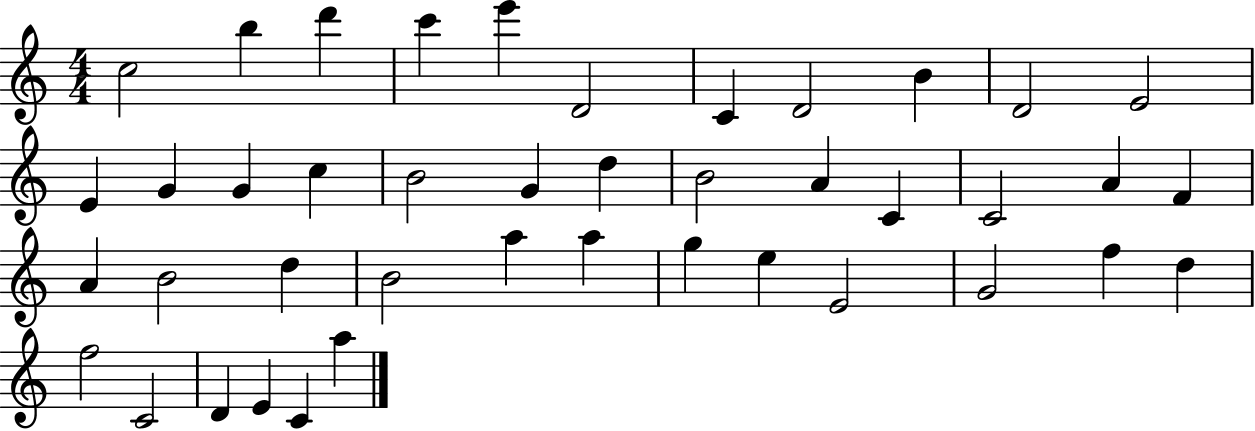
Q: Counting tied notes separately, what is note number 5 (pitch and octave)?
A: E6